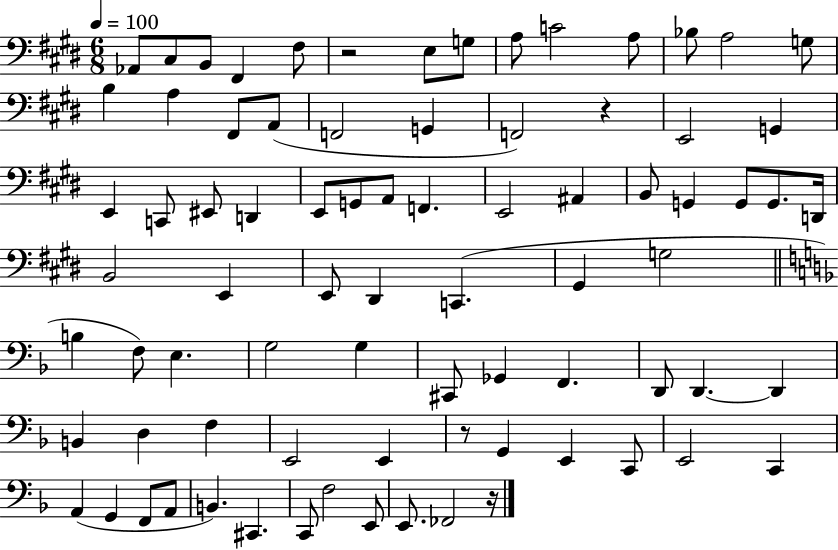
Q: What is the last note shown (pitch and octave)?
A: Fb2